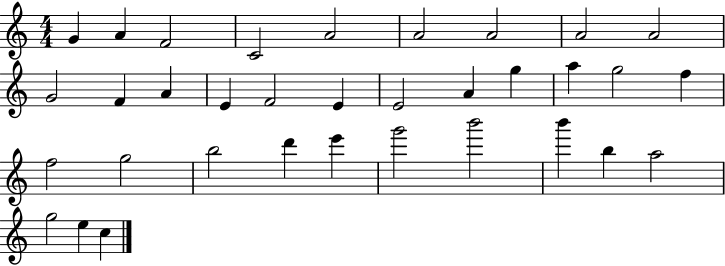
{
  \clef treble
  \numericTimeSignature
  \time 4/4
  \key c \major
  g'4 a'4 f'2 | c'2 a'2 | a'2 a'2 | a'2 a'2 | \break g'2 f'4 a'4 | e'4 f'2 e'4 | e'2 a'4 g''4 | a''4 g''2 f''4 | \break f''2 g''2 | b''2 d'''4 e'''4 | g'''2 b'''2 | b'''4 b''4 a''2 | \break g''2 e''4 c''4 | \bar "|."
}